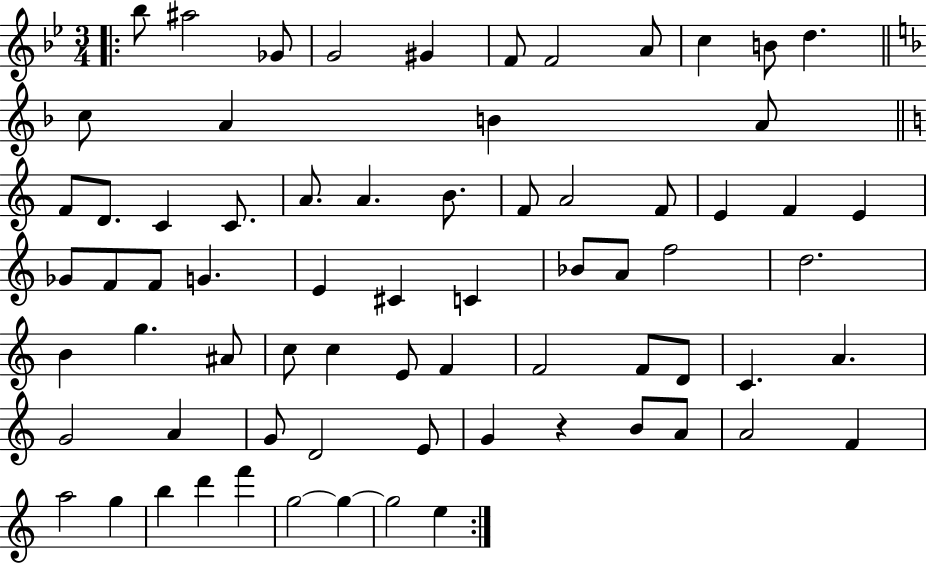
{
  \clef treble
  \numericTimeSignature
  \time 3/4
  \key bes \major
  \repeat volta 2 { \bar ".|:" bes''8 ais''2 ges'8 | g'2 gis'4 | f'8 f'2 a'8 | c''4 b'8 d''4. | \break \bar "||" \break \key f \major c''8 a'4 b'4 a'8 | \bar "||" \break \key c \major f'8 d'8. c'4 c'8. | a'8. a'4. b'8. | f'8 a'2 f'8 | e'4 f'4 e'4 | \break ges'8 f'8 f'8 g'4. | e'4 cis'4 c'4 | bes'8 a'8 f''2 | d''2. | \break b'4 g''4. ais'8 | c''8 c''4 e'8 f'4 | f'2 f'8 d'8 | c'4. a'4. | \break g'2 a'4 | g'8 d'2 e'8 | g'4 r4 b'8 a'8 | a'2 f'4 | \break a''2 g''4 | b''4 d'''4 f'''4 | g''2~ g''4~ | g''2 e''4 | \break }
}